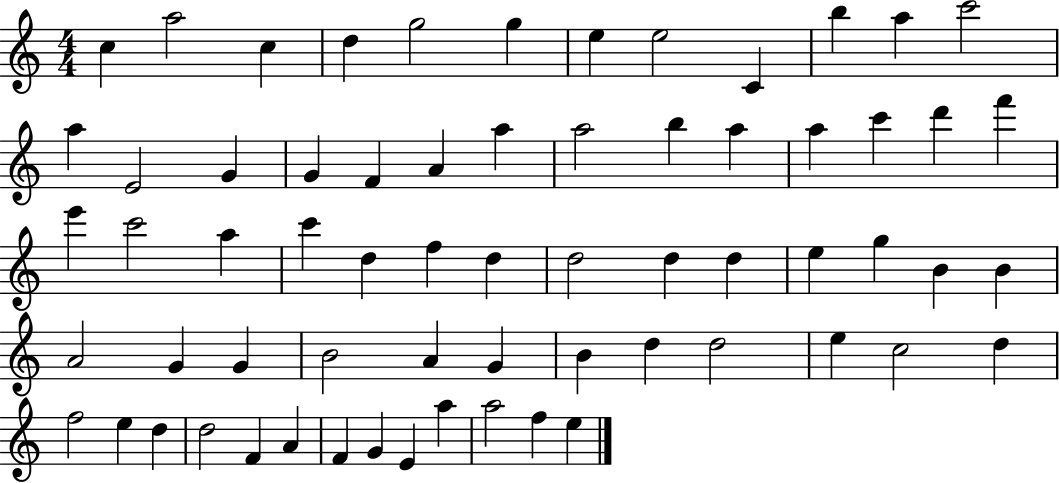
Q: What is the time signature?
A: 4/4